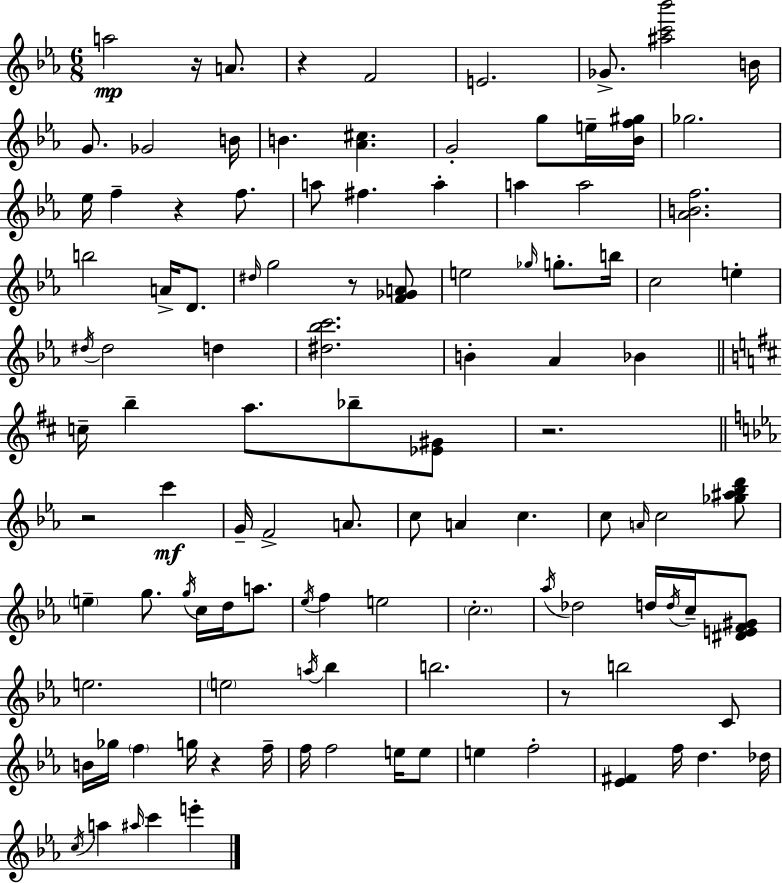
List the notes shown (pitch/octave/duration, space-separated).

A5/h R/s A4/e. R/q F4/h E4/h. Gb4/e. [A#5,C6,Bb6]/h B4/s G4/e. Gb4/h B4/s B4/q. [Ab4,C#5]/q. G4/h G5/e E5/s [Bb4,F5,G#5]/s Gb5/h. Eb5/s F5/q R/q F5/e. A5/e F#5/q. A5/q A5/q A5/h [Ab4,B4,F5]/h. B5/h A4/s D4/e. {D#5/s} G5/h R/e [F4,Gb4,A4]/e E5/h {Gb5/s} G5/e. B5/s C5/h E5/q {D#5/s} D#5/h D5/q [D#5,Bb5,C6]/h. B4/q Ab4/q Bb4/q C5/s B5/q A5/e. Bb5/e [Eb4,G#4]/e R/h. R/h C6/q G4/s F4/h A4/e. C5/e A4/q C5/q. C5/e {A4/s} C5/h [Gb5,A#5,Bb5,D6]/e E5/q G5/e. {G5/s} C5/s D5/s A5/e. {Eb5/s} F5/q E5/h C5/h. {Ab5/s} Db5/h D5/s {D5/s} C5/s [D#4,E4,F4,G#4]/e E5/h. E5/h {A5/s} Bb5/q B5/h. R/e B5/h C4/e B4/s Gb5/s F5/q G5/s R/q F5/s F5/s F5/h E5/s E5/e E5/q F5/h [Eb4,F#4]/q F5/s D5/q. Db5/s {C5/s} A5/q {A#5/s} C6/q E6/q